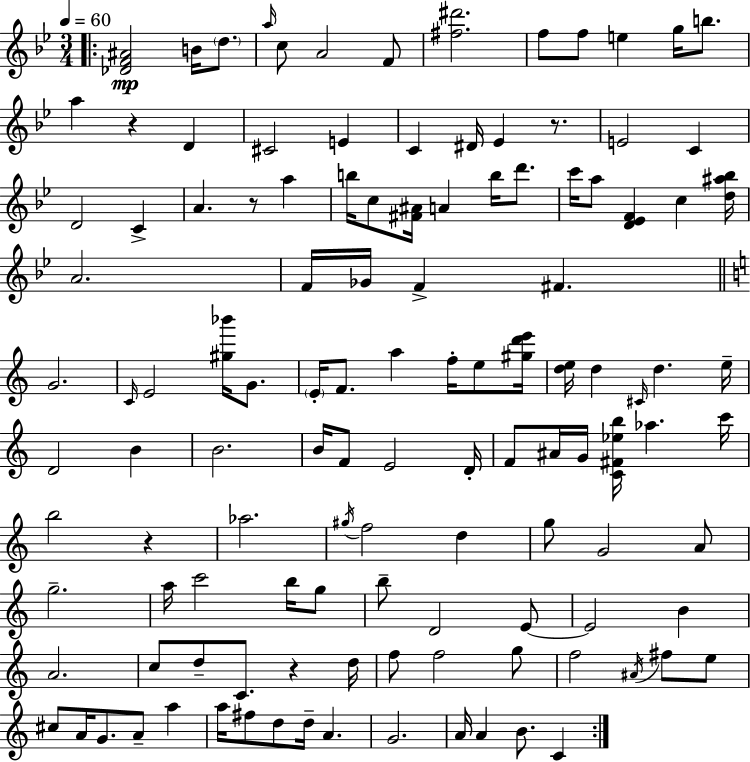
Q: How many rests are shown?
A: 5